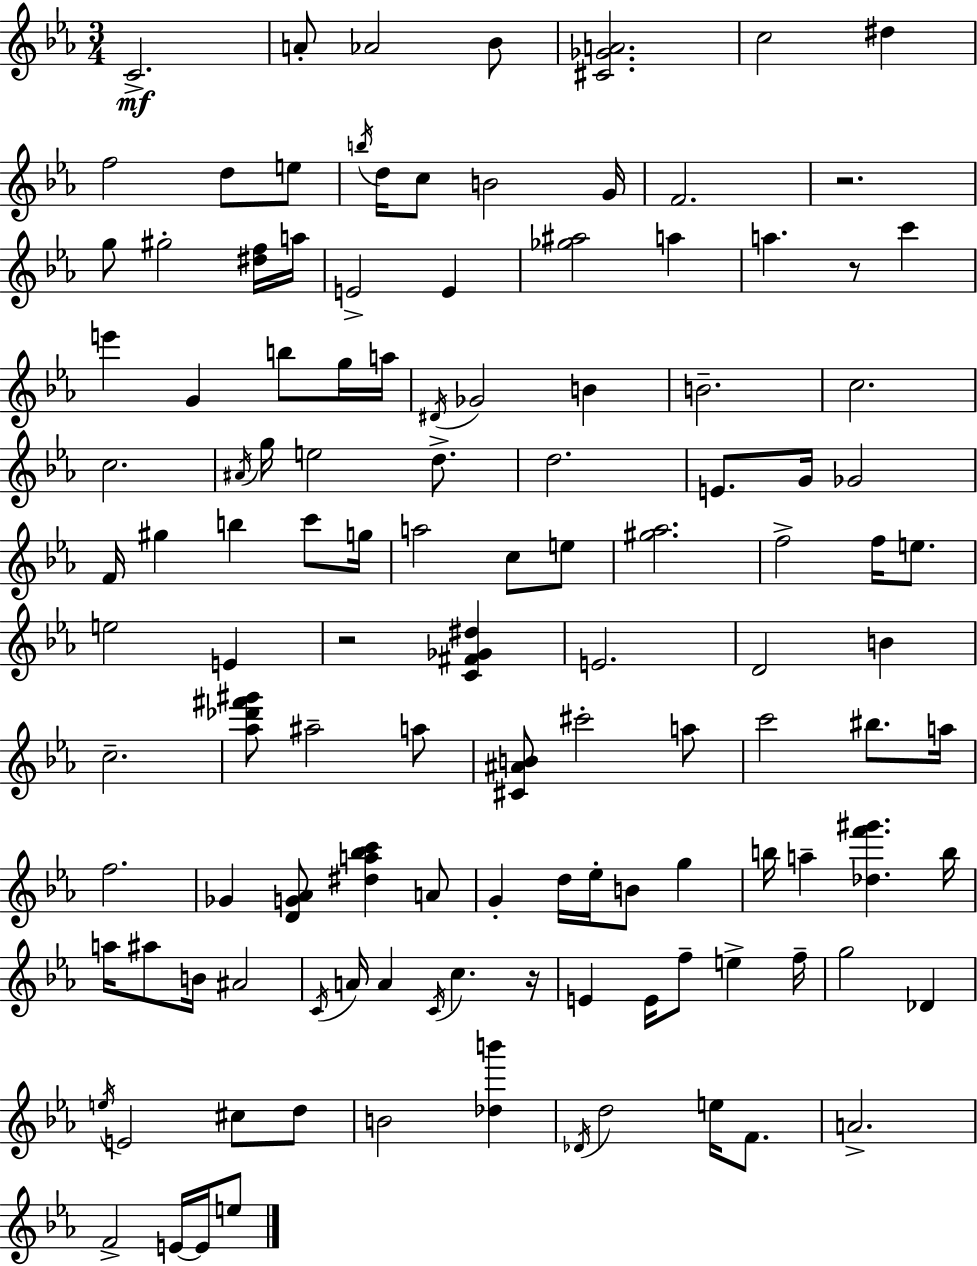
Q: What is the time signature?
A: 3/4